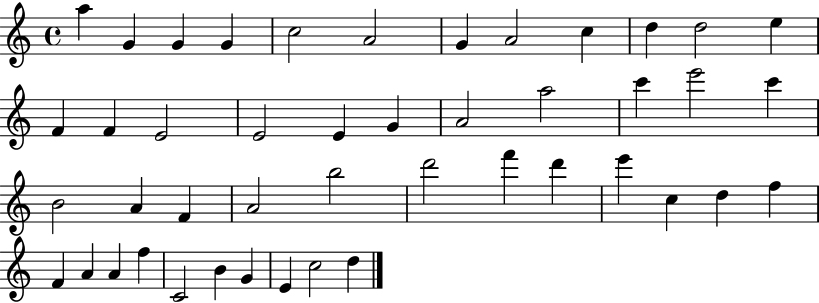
{
  \clef treble
  \time 4/4
  \defaultTimeSignature
  \key c \major
  a''4 g'4 g'4 g'4 | c''2 a'2 | g'4 a'2 c''4 | d''4 d''2 e''4 | \break f'4 f'4 e'2 | e'2 e'4 g'4 | a'2 a''2 | c'''4 e'''2 c'''4 | \break b'2 a'4 f'4 | a'2 b''2 | d'''2 f'''4 d'''4 | e'''4 c''4 d''4 f''4 | \break f'4 a'4 a'4 f''4 | c'2 b'4 g'4 | e'4 c''2 d''4 | \bar "|."
}